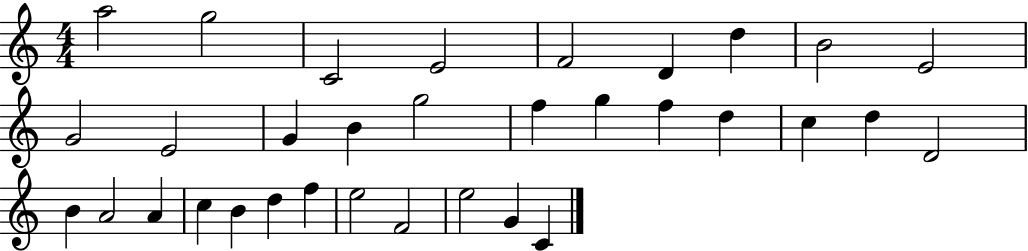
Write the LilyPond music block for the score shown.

{
  \clef treble
  \numericTimeSignature
  \time 4/4
  \key c \major
  a''2 g''2 | c'2 e'2 | f'2 d'4 d''4 | b'2 e'2 | \break g'2 e'2 | g'4 b'4 g''2 | f''4 g''4 f''4 d''4 | c''4 d''4 d'2 | \break b'4 a'2 a'4 | c''4 b'4 d''4 f''4 | e''2 f'2 | e''2 g'4 c'4 | \break \bar "|."
}